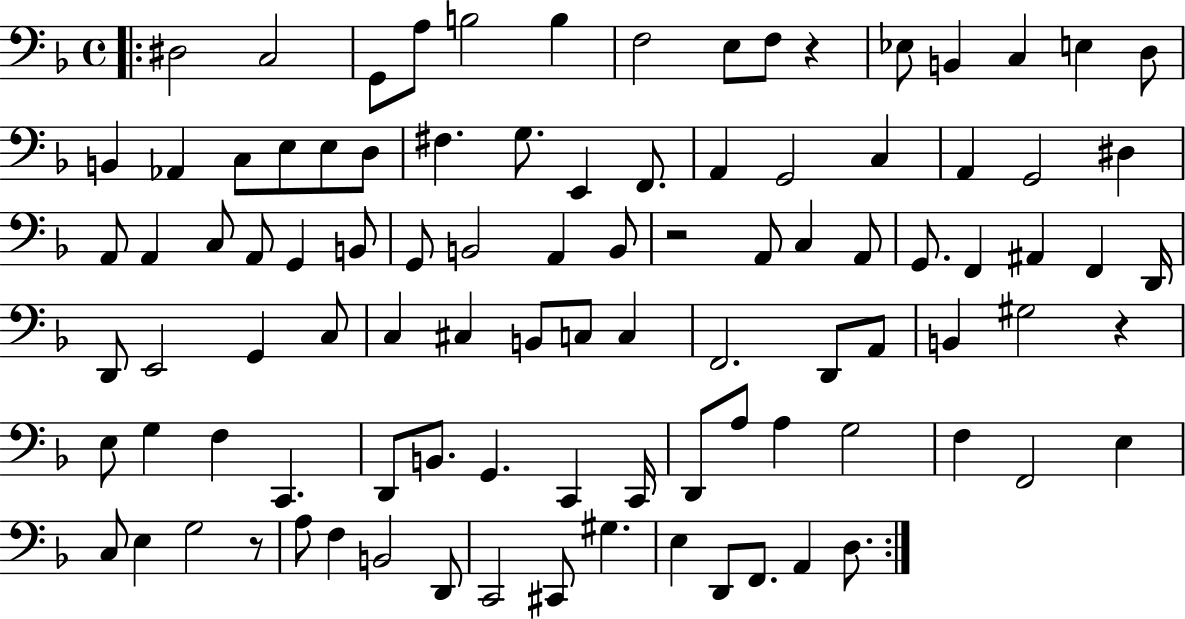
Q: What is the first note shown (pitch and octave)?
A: D#3